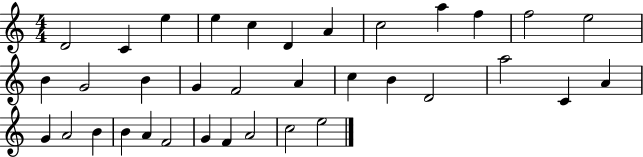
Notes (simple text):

D4/h C4/q E5/q E5/q C5/q D4/q A4/q C5/h A5/q F5/q F5/h E5/h B4/q G4/h B4/q G4/q F4/h A4/q C5/q B4/q D4/h A5/h C4/q A4/q G4/q A4/h B4/q B4/q A4/q F4/h G4/q F4/q A4/h C5/h E5/h